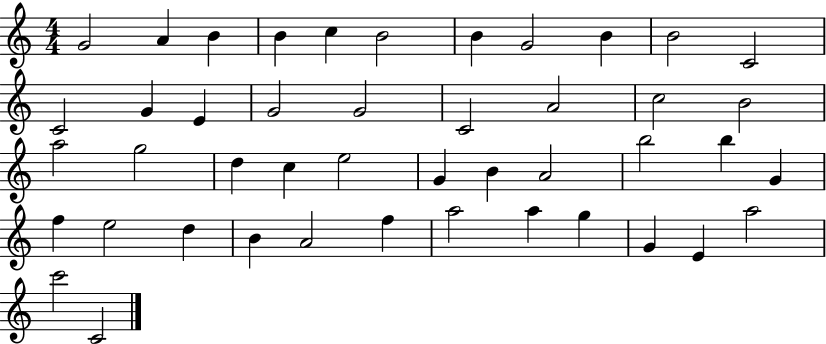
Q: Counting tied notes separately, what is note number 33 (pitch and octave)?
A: E5